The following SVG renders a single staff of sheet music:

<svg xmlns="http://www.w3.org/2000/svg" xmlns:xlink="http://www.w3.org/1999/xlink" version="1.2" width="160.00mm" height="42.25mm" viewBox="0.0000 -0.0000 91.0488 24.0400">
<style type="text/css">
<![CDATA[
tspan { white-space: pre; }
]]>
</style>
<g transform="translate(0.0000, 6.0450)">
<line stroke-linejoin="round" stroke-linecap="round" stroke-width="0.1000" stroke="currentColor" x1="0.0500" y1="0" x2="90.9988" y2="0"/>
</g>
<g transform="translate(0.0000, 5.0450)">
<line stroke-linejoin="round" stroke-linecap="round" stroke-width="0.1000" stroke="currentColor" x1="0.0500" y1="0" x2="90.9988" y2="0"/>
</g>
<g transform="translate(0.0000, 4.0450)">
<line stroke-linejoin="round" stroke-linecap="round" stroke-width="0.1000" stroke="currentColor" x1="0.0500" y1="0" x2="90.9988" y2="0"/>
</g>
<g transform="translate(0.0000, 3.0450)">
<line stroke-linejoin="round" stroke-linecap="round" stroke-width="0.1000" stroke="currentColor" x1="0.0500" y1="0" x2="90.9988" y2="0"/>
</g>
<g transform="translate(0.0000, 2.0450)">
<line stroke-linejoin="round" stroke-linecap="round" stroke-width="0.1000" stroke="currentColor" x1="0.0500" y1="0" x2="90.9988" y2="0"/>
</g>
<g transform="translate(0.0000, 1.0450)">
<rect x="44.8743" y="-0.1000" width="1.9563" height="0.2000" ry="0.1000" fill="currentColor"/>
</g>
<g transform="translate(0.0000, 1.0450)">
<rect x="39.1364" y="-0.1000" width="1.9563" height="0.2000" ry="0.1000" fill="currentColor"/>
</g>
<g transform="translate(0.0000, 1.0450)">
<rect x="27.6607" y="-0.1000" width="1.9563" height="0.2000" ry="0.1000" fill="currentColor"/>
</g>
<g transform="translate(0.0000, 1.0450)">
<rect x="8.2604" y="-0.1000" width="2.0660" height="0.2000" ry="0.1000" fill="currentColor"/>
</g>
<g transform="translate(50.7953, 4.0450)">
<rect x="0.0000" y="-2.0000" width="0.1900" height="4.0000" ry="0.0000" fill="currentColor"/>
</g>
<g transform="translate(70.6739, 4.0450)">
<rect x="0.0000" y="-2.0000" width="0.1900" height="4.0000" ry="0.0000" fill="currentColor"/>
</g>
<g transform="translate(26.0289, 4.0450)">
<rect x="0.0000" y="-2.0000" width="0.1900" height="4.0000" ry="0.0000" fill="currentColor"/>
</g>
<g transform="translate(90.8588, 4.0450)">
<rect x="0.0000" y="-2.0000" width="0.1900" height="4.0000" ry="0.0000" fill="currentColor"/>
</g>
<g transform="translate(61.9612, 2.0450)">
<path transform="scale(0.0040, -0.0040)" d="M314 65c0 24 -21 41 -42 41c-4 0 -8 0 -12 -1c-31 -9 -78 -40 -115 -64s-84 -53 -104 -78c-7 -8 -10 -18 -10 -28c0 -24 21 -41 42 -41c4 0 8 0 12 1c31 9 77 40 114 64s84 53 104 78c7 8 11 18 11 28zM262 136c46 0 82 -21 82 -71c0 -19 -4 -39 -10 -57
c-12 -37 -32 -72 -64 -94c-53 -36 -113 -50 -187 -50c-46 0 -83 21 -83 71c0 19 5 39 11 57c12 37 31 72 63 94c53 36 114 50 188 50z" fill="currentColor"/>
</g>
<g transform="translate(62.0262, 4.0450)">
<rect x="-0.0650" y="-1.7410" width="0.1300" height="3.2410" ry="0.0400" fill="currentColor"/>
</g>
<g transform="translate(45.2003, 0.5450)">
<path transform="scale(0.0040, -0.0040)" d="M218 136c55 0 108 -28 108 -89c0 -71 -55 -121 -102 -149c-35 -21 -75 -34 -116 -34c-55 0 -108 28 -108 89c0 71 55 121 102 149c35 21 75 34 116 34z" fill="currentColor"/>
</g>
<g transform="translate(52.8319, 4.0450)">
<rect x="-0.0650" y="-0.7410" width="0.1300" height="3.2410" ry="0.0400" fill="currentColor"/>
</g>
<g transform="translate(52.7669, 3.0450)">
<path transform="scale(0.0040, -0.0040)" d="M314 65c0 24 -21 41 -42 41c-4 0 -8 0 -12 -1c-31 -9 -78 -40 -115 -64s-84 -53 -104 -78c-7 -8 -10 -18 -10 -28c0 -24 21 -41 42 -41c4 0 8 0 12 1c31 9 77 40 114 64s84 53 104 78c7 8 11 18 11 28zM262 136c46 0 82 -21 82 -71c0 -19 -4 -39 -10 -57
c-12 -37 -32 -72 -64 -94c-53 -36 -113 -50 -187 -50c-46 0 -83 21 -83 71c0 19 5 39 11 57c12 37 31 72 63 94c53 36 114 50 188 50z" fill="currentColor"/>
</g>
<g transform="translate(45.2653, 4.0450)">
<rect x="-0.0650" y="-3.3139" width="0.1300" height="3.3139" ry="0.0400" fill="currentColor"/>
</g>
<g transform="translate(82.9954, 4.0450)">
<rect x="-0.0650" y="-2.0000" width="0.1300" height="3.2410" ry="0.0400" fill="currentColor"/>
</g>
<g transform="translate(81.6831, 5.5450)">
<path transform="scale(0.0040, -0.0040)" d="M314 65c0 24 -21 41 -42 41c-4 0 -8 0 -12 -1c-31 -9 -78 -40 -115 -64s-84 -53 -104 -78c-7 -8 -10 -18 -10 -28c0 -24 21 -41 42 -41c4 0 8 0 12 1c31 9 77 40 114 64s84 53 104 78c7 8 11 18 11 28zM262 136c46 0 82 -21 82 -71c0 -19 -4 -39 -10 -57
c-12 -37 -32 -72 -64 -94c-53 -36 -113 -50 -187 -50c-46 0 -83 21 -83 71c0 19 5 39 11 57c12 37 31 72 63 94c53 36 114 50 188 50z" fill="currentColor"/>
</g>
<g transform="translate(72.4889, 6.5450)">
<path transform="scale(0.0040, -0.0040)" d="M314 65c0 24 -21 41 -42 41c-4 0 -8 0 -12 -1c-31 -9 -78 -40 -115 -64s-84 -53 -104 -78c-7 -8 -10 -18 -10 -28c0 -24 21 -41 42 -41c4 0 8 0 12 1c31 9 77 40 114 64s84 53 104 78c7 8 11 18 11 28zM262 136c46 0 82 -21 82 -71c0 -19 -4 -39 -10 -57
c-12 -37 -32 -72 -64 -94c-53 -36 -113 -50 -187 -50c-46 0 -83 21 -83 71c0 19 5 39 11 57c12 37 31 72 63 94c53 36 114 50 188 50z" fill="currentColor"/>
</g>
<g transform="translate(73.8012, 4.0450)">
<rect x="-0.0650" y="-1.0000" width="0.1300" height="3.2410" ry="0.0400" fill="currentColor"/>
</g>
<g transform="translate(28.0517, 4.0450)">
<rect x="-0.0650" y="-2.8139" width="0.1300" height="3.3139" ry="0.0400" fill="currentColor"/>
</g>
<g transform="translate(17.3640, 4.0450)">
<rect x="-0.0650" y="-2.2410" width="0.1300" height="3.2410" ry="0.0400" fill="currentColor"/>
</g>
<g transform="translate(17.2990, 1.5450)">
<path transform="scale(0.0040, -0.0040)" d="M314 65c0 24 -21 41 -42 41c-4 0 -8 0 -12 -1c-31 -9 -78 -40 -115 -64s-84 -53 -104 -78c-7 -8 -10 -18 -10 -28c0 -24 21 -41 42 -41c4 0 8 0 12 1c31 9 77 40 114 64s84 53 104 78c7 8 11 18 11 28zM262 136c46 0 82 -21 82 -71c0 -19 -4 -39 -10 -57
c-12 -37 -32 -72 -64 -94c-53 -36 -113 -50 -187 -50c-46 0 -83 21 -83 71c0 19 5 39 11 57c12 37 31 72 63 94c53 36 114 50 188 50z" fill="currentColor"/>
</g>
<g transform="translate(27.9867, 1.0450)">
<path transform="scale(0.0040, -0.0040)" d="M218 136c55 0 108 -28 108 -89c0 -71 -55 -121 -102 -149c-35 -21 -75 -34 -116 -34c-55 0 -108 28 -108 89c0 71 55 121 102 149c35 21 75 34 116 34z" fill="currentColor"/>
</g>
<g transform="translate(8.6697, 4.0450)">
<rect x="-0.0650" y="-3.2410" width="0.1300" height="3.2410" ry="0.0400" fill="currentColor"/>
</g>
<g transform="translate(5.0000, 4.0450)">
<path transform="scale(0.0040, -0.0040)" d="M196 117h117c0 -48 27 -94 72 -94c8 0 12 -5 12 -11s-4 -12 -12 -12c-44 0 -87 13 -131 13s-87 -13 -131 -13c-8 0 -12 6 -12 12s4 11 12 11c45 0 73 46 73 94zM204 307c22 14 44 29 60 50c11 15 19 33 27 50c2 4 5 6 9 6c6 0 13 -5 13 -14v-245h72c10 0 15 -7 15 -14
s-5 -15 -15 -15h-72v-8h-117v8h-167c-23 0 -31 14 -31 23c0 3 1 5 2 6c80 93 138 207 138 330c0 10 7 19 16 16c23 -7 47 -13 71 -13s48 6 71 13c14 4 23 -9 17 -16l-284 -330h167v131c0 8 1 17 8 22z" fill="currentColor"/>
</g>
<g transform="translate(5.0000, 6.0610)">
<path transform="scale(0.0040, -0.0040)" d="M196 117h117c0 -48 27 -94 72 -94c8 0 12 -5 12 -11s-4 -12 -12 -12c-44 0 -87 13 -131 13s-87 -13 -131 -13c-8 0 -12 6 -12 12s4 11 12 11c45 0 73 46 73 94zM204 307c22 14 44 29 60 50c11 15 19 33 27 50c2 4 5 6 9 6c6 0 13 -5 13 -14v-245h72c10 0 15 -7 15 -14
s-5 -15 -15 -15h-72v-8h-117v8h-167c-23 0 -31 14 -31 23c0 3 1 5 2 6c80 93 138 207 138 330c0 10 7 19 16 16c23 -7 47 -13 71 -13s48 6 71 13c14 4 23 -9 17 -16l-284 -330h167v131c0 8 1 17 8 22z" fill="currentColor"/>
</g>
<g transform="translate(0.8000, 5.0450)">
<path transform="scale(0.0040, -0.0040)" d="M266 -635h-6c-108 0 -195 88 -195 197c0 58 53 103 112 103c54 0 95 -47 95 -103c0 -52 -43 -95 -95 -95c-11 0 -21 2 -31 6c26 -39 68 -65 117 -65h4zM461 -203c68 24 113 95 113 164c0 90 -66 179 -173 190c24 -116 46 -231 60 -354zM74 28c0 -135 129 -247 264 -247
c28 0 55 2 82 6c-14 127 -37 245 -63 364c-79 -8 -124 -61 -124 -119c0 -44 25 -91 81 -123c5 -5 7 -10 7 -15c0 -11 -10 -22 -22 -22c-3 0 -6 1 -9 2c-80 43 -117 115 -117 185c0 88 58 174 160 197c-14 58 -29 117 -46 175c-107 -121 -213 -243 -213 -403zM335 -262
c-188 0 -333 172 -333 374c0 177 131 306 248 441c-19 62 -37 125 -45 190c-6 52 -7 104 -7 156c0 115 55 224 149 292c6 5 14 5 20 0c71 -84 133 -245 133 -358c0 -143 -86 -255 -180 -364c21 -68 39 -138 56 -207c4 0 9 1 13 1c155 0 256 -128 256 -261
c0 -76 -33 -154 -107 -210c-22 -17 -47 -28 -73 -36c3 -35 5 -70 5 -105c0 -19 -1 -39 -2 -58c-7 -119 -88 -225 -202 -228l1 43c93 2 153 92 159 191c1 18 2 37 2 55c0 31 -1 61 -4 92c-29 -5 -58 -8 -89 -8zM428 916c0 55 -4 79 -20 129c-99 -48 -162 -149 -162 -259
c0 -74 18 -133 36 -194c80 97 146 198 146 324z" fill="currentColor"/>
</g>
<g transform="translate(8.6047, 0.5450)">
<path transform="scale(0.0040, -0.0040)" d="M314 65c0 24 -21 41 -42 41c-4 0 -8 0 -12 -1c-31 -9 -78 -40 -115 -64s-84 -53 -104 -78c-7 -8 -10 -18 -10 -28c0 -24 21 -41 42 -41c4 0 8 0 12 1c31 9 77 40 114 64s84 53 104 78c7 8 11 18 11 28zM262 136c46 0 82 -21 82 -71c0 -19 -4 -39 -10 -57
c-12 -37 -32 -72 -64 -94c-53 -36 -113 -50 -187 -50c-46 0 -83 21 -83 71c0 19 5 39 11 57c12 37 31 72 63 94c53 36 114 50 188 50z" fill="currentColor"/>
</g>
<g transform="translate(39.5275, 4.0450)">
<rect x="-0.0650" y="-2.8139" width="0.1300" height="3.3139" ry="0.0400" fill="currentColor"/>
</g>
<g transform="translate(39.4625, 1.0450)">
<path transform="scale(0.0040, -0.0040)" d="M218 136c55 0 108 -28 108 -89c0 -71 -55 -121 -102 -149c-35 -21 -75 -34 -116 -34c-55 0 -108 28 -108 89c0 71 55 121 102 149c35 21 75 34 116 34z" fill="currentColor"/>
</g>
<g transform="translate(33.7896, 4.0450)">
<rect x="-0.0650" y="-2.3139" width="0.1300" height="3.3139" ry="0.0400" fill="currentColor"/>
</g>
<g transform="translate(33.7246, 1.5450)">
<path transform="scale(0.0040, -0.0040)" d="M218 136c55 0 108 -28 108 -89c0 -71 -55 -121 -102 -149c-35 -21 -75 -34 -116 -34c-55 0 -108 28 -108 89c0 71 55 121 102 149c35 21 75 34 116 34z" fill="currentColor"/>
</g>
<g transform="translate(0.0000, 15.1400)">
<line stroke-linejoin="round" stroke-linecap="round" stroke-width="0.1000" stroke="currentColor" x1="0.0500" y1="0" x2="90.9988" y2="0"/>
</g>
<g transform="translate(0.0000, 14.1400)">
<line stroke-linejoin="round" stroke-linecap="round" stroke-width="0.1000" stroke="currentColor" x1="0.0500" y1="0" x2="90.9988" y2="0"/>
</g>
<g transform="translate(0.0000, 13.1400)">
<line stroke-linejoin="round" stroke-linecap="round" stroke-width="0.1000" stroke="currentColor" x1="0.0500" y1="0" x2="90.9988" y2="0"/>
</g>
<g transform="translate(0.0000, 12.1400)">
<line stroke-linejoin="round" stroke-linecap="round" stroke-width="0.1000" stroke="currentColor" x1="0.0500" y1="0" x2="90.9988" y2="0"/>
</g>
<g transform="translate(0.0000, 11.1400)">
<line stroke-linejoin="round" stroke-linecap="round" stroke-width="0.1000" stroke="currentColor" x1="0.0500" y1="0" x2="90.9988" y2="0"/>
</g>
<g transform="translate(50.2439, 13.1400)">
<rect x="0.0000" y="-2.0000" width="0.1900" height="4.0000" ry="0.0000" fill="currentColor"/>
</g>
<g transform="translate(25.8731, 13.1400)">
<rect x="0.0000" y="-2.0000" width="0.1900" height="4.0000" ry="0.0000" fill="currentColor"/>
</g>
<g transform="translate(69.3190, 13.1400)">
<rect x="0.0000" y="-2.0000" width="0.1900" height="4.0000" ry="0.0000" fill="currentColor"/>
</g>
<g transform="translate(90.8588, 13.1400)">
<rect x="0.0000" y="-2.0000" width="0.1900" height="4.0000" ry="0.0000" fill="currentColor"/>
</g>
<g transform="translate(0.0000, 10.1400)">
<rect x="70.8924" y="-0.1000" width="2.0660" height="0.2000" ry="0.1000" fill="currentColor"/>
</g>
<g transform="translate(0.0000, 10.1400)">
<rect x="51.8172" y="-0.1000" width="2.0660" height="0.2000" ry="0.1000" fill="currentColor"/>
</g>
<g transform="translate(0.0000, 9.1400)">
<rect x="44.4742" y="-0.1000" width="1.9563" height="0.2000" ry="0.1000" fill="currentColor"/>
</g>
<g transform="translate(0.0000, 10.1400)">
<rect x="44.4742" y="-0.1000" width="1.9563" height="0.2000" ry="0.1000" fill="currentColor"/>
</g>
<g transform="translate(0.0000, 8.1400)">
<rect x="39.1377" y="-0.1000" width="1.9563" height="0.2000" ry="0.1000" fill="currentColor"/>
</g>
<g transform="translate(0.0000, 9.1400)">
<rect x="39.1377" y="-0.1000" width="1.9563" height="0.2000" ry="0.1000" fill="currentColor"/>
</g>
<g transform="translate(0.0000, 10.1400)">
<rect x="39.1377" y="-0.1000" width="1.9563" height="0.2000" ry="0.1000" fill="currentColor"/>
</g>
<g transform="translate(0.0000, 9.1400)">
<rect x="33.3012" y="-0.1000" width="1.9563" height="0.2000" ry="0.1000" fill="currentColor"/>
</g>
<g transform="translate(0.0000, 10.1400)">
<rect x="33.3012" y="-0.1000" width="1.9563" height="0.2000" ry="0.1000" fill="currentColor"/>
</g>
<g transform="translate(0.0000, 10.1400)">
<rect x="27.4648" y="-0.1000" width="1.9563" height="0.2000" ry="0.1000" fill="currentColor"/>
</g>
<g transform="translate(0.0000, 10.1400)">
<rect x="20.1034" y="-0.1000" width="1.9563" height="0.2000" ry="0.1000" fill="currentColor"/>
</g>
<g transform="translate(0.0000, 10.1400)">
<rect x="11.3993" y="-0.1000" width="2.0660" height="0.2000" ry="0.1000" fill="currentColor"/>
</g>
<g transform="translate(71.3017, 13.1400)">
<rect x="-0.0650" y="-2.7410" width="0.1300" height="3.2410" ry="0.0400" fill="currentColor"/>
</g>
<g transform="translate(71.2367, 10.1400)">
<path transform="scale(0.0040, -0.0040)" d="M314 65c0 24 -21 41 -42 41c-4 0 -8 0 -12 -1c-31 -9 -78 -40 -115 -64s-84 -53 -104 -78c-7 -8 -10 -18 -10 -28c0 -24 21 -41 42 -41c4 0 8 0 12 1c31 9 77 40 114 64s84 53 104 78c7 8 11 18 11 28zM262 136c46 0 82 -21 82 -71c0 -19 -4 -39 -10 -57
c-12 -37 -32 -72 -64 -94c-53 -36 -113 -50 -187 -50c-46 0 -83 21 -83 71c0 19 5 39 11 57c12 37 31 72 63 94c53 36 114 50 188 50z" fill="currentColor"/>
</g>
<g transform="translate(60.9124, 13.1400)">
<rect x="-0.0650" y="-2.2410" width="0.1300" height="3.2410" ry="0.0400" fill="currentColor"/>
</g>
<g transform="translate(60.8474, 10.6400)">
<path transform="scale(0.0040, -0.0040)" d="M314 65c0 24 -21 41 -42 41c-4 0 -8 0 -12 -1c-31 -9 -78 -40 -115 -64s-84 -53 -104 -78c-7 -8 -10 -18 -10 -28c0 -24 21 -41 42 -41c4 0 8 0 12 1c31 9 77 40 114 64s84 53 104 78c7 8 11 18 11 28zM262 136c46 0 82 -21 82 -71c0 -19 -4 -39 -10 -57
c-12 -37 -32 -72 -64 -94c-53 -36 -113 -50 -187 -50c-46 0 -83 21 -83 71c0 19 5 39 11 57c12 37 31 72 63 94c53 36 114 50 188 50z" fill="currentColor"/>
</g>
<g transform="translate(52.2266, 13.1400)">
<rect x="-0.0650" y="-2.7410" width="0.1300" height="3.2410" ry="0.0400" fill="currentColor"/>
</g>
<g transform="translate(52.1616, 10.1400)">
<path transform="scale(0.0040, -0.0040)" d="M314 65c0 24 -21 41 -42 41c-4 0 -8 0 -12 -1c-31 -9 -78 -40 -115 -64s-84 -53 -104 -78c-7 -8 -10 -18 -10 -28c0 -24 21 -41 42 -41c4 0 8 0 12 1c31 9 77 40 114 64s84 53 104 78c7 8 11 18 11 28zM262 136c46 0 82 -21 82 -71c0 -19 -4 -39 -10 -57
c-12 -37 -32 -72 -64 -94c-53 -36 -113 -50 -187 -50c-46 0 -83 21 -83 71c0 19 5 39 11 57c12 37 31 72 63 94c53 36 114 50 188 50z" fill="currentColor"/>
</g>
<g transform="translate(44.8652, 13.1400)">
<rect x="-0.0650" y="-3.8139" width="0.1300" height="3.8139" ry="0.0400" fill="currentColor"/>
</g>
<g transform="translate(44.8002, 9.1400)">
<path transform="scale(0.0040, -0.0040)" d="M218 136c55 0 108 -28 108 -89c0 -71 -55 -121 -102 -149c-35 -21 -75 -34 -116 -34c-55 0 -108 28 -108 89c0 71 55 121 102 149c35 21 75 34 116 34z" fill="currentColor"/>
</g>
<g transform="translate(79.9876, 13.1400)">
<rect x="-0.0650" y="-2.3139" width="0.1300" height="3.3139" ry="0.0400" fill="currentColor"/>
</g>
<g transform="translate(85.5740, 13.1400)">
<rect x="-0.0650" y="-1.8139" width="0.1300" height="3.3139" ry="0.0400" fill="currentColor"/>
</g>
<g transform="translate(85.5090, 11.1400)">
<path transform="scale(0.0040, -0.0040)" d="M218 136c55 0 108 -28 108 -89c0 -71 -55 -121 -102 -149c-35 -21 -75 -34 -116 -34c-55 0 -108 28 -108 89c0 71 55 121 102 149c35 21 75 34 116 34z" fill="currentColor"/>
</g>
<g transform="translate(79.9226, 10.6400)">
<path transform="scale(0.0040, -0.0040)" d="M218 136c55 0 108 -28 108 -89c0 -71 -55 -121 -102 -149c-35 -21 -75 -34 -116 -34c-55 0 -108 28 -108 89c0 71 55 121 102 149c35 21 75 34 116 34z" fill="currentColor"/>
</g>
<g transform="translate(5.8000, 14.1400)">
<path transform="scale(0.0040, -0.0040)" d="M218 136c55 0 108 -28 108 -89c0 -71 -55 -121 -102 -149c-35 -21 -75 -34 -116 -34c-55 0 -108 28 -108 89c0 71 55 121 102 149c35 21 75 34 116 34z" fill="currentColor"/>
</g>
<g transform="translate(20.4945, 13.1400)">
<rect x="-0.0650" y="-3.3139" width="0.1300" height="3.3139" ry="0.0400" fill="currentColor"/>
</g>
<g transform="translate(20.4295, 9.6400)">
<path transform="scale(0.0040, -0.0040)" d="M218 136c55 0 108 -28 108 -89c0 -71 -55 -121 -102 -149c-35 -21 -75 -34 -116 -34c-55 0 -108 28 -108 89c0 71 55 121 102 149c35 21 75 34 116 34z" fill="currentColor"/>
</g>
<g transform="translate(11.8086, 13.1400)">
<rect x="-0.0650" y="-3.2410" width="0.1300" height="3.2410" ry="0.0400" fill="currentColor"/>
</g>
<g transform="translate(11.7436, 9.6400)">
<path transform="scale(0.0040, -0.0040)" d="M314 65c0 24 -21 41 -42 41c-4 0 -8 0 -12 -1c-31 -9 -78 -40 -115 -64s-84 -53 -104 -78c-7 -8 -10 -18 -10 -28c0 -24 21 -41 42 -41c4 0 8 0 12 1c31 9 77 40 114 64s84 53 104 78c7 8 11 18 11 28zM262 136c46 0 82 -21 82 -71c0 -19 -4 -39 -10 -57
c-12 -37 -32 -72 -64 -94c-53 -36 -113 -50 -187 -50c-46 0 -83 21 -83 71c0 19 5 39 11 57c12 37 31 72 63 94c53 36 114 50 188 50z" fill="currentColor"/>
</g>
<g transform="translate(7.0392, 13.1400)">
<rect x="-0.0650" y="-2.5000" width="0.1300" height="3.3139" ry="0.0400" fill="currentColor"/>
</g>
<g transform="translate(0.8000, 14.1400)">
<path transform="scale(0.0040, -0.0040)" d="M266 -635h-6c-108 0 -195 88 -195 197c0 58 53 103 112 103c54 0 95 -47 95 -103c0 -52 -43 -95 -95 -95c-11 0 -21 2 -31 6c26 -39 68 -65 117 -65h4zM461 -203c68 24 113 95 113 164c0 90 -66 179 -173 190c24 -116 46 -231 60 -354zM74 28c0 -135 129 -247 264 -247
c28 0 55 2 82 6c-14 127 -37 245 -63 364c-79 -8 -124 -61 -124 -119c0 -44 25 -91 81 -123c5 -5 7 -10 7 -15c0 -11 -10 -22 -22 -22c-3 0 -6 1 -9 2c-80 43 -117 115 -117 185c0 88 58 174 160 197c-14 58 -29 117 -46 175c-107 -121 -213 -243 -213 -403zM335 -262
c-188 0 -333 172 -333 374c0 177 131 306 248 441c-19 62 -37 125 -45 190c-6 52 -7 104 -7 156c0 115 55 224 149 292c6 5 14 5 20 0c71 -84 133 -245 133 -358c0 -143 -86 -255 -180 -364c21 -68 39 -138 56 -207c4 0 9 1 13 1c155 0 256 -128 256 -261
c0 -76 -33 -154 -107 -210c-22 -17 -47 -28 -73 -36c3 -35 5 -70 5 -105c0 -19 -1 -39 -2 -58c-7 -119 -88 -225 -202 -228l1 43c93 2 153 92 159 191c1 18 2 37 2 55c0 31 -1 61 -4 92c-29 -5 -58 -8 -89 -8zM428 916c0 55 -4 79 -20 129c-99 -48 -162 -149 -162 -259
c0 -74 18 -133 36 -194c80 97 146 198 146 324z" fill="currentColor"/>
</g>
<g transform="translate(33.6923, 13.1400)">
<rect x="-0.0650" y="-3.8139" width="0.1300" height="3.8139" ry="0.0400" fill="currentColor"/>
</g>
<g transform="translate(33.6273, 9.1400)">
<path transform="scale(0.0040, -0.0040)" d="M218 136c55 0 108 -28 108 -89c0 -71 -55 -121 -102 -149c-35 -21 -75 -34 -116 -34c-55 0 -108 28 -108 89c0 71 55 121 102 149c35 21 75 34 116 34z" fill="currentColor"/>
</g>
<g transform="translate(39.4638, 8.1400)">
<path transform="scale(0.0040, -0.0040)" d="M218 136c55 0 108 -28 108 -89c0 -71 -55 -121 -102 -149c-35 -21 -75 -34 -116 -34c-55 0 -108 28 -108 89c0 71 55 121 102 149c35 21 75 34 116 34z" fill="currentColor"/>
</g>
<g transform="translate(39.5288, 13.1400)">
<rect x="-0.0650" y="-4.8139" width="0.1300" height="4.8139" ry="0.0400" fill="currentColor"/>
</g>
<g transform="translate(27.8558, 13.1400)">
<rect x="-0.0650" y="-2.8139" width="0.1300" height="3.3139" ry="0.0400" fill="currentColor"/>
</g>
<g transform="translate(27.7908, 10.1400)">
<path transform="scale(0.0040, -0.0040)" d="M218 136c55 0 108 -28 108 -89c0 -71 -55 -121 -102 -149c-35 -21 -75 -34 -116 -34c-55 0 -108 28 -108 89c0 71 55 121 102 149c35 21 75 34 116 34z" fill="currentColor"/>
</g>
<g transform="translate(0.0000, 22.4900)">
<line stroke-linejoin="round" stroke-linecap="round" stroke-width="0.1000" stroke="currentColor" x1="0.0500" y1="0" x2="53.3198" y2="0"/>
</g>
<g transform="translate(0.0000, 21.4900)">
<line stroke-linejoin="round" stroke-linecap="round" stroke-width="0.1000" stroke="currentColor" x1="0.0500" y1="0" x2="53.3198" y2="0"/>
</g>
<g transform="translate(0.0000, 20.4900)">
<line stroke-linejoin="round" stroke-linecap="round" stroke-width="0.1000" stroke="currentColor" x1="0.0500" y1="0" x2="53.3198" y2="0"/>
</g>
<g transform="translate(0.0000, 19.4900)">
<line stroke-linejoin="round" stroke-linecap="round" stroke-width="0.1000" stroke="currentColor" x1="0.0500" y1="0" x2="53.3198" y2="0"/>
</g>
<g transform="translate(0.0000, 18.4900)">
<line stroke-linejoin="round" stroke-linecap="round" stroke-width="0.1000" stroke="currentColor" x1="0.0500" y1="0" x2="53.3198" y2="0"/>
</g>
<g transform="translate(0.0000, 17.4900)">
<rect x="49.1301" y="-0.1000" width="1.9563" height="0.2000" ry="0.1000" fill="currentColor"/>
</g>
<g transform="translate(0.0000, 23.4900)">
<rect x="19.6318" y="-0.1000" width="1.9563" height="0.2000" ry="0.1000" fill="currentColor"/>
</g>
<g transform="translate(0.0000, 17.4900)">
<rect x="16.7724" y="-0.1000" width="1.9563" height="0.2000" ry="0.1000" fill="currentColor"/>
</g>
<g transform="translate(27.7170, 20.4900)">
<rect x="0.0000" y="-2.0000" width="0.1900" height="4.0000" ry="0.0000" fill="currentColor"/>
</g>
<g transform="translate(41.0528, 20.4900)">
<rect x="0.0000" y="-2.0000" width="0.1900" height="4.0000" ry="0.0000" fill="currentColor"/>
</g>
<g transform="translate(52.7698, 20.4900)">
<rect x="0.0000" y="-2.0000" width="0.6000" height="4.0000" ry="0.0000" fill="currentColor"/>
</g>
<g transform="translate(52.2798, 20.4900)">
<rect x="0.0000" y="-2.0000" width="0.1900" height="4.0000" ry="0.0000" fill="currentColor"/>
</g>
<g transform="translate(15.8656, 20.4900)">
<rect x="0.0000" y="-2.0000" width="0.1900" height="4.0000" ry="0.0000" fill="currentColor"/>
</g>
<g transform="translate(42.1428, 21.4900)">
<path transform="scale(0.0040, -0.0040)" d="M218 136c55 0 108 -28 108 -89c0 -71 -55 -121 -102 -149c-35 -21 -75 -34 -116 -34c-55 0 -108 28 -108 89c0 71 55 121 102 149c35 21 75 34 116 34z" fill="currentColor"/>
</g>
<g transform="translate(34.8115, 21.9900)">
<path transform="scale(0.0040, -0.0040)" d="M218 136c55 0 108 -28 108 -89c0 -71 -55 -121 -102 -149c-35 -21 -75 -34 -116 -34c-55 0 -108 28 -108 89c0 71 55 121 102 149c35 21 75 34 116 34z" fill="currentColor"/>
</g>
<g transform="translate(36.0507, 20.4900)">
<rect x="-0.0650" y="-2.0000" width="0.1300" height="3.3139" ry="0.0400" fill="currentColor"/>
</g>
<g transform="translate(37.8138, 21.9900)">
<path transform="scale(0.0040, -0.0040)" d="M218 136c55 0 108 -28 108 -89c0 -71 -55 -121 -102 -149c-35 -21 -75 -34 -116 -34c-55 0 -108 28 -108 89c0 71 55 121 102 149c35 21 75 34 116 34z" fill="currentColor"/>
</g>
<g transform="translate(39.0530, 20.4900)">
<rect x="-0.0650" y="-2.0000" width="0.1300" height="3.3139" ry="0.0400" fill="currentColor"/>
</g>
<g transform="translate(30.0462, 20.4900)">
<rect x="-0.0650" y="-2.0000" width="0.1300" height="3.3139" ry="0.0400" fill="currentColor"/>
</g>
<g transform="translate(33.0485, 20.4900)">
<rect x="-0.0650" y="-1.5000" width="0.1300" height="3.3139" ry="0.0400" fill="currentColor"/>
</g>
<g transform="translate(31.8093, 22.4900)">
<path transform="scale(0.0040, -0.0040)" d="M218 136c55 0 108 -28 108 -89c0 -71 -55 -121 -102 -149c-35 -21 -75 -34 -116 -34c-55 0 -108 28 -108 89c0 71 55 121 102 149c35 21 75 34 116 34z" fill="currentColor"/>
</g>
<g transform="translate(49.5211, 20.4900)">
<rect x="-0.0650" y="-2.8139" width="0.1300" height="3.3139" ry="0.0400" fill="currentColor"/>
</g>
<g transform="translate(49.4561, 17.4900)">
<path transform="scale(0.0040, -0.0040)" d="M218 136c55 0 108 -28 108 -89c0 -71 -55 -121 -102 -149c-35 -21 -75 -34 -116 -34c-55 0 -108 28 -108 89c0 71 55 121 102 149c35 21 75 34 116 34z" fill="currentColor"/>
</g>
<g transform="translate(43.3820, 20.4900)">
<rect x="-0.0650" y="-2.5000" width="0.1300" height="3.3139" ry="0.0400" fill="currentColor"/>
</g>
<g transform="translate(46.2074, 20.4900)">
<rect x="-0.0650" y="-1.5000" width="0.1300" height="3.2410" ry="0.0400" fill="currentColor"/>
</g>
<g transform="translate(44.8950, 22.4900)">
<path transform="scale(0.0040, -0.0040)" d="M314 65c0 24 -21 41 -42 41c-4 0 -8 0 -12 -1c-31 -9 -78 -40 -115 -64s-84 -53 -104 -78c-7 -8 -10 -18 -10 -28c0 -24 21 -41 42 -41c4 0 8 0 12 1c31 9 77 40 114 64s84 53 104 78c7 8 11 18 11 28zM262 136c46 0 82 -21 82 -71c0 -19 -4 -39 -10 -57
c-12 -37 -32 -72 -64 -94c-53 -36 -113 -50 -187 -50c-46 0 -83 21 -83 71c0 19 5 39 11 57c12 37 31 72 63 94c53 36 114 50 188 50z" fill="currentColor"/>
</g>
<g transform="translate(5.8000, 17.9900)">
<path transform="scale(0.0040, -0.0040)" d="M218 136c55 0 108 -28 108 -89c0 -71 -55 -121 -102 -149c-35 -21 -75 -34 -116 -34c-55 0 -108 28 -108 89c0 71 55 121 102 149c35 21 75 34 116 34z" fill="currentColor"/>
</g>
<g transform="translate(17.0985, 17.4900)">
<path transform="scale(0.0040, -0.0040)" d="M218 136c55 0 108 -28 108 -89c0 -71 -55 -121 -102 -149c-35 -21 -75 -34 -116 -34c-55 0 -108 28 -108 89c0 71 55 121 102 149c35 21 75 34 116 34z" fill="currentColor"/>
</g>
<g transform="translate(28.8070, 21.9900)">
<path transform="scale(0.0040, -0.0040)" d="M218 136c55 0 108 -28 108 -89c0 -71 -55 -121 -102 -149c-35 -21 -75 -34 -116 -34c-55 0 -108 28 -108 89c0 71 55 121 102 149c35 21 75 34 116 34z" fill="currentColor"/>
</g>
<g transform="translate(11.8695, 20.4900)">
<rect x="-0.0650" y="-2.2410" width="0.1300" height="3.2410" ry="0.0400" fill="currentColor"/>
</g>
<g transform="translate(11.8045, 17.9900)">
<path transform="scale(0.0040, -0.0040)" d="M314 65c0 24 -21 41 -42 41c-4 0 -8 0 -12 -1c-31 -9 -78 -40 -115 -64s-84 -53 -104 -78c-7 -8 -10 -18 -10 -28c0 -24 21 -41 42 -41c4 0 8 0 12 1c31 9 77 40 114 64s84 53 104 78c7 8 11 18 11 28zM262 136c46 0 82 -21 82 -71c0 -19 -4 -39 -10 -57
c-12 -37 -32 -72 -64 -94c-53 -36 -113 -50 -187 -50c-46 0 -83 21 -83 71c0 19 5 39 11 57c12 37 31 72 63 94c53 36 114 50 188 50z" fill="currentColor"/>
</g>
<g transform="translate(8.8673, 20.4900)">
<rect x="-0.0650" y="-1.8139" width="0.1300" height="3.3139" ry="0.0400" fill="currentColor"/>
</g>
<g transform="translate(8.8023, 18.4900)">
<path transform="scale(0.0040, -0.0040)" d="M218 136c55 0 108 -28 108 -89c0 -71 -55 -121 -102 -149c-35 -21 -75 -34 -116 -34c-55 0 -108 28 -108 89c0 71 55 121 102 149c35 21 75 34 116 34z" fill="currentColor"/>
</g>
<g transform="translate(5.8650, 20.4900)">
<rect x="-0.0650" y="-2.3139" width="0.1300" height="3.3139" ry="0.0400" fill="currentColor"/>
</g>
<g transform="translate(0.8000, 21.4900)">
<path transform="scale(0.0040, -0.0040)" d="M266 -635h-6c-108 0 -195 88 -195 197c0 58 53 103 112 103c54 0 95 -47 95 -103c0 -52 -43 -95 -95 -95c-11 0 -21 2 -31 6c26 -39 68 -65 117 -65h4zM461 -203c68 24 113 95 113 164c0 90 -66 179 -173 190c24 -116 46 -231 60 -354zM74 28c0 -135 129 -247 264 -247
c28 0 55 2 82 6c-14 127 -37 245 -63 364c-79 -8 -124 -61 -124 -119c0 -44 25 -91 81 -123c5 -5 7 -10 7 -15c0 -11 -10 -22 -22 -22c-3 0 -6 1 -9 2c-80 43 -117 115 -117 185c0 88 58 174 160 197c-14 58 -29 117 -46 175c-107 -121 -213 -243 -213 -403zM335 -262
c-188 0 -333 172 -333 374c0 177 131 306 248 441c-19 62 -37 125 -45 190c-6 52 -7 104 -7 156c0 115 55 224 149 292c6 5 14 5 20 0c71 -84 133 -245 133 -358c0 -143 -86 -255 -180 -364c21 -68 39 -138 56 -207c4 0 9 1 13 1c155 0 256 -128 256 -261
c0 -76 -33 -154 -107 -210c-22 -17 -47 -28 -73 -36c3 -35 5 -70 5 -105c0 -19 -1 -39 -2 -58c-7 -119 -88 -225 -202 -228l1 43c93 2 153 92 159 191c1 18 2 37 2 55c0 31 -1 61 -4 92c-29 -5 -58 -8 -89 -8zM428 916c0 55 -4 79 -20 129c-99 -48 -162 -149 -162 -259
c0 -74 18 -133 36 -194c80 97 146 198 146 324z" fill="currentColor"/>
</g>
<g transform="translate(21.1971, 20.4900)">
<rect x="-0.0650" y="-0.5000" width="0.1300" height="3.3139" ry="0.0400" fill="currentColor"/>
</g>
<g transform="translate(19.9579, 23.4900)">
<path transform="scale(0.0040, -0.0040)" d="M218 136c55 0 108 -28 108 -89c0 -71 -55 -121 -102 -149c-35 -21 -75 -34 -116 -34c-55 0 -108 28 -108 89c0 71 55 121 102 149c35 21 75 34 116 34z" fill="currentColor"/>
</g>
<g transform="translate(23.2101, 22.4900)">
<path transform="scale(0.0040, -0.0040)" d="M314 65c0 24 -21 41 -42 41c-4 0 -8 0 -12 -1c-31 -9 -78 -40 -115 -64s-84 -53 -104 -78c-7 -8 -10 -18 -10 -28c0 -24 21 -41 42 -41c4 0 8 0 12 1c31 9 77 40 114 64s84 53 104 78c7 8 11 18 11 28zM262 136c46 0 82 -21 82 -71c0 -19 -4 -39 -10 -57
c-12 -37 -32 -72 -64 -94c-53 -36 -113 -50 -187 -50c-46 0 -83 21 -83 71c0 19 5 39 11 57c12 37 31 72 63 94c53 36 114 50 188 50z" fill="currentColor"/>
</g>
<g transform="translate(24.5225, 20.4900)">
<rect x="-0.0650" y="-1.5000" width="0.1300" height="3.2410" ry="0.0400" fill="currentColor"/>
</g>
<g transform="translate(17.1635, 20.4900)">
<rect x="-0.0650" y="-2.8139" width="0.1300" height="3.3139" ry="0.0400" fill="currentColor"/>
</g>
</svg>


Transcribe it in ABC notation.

X:1
T:
M:4/4
L:1/8
K:C
b4 g4 | a2 g2 a2 b2 | d4 f4 | D4 F4 |
G2 b4 b2 | a2 c'2 e'2 c'2 | a4 g4 | a4 g2 f2 |
g2 f2 g4 | a2 C2 E4 | F2 E2 F2 F2 | G2 E4 a2 |]